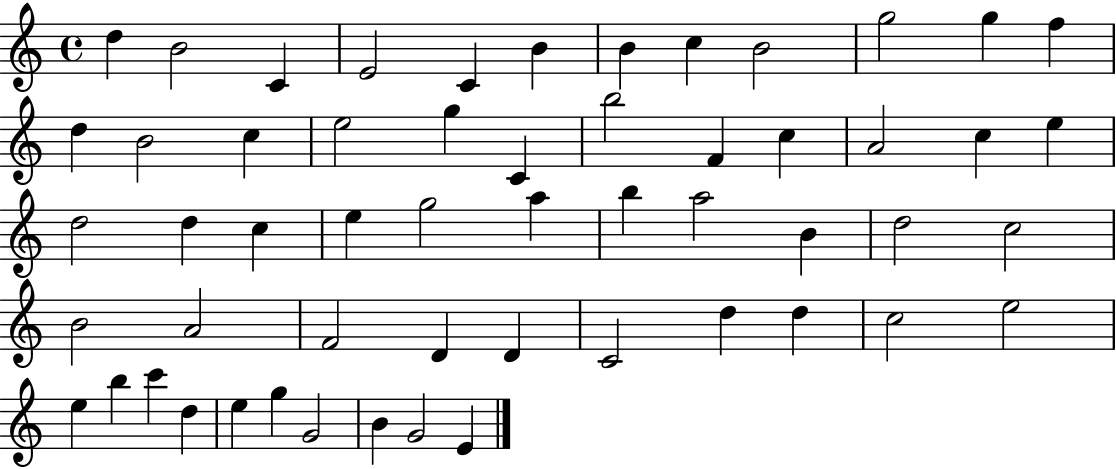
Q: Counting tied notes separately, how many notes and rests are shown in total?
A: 55